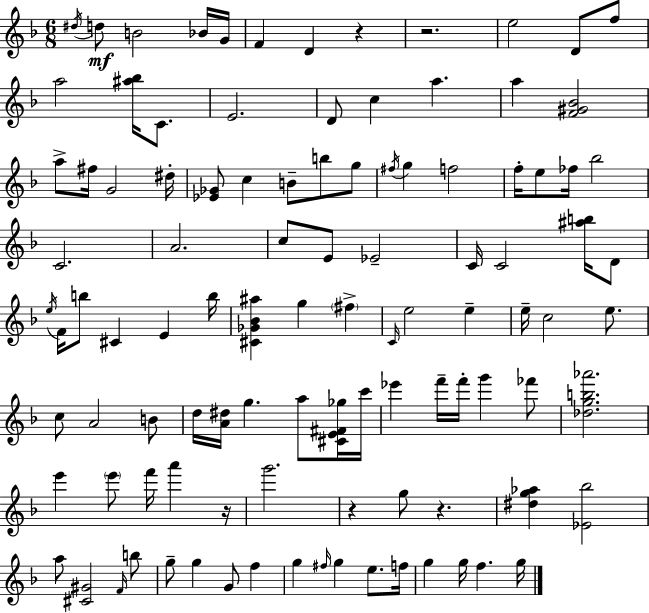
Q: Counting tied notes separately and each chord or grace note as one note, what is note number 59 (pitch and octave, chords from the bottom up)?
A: E5